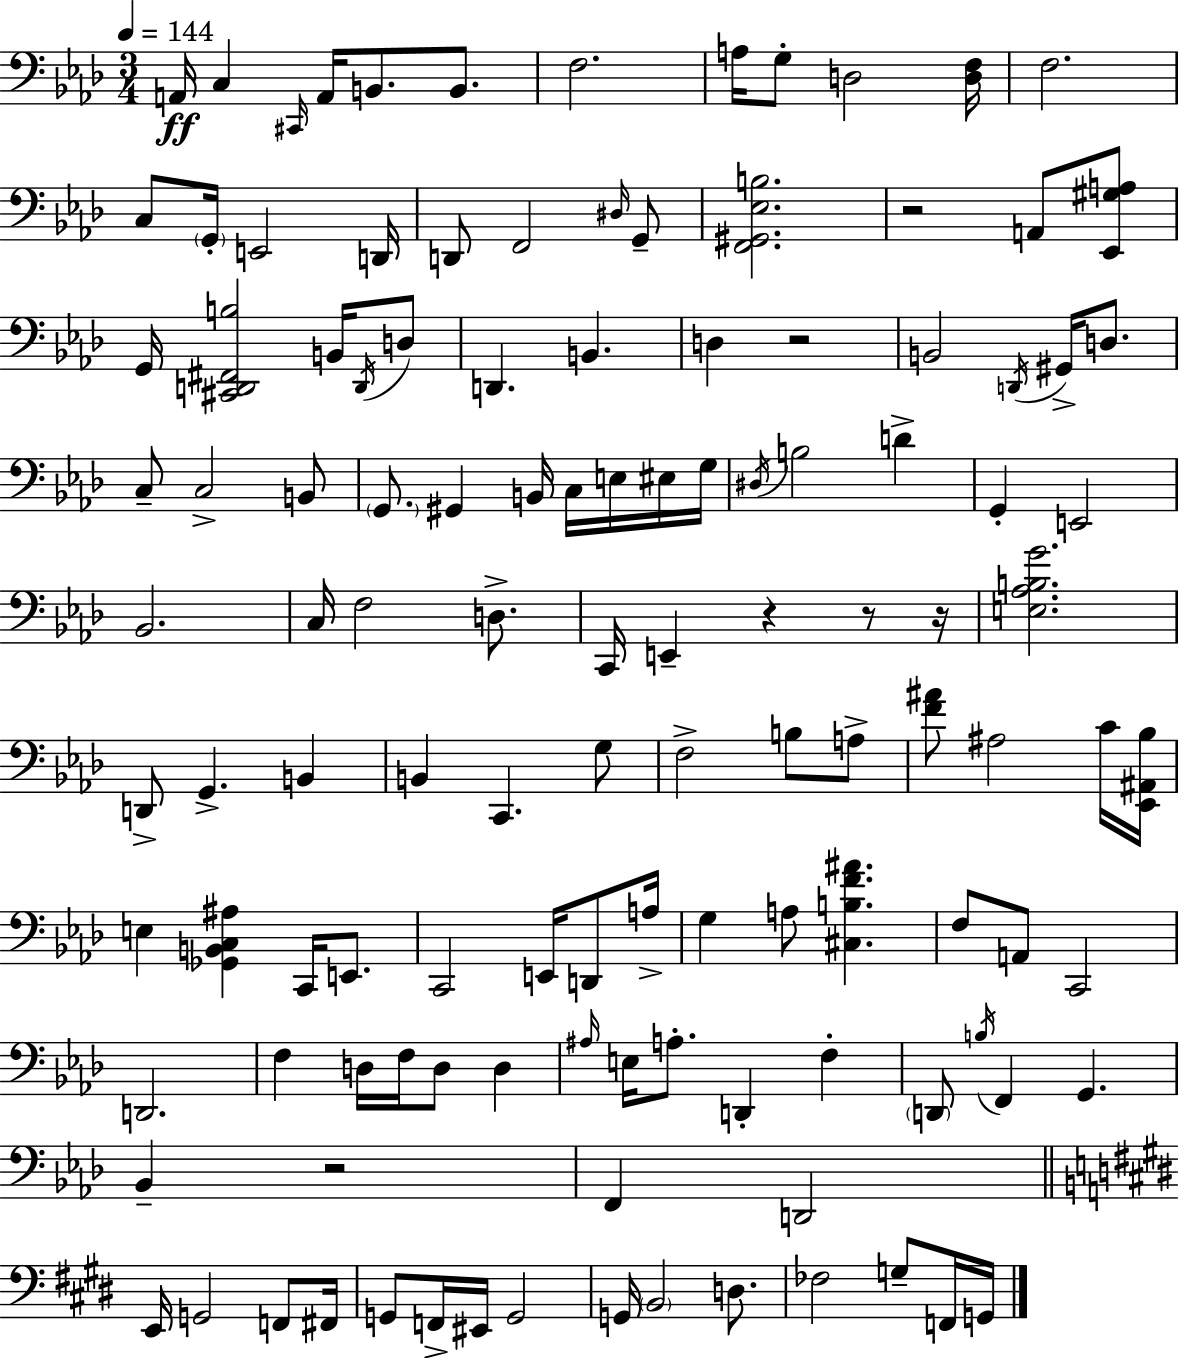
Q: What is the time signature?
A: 3/4